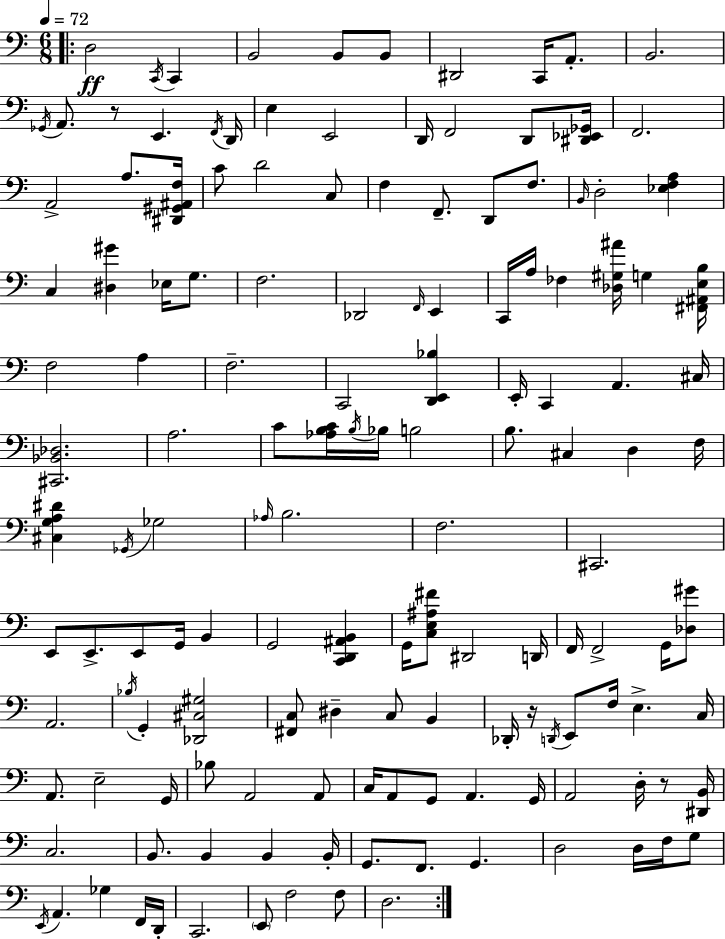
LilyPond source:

{
  \clef bass
  \numericTimeSignature
  \time 6/8
  \key a \minor
  \tempo 4 = 72
  \repeat volta 2 { \bar ".|:" d2\ff \acciaccatura { c,16 } c,4 | b,2 b,8 b,8 | dis,2 c,16 a,8.-. | b,2. | \break \acciaccatura { ges,16 } a,8. r8 e,4. \acciaccatura { f,16 } d,16 | e4 e,2 | d,16 f,2 d,8 <dis, ees, ges,>16 | f,2. | \break a,2-> a8. <dis, gis, ais, f>16 | c'8 d'2 c8 | f4 f,8.-- d,8 f8. | \grace { b,16 } d2-. <ees f a>4 | \break c4 <dis gis'>4 ees16 g8. | f2. | des,2 \grace { f,16 } e,4 | c,16 a16 fes4 <des gis ais'>16 g4 <fis, ais, e b>16 | \break f2 a4 | f2.-- | c,2 <d, e, bes>4 | e,16-. c,4 a,4. cis16 | \break <cis, bes, des>2. | a2. | c'8 <aes b c'>16 \acciaccatura { b16 } bes16 b2 | b8. cis4 d4 f16 | \break <cis g a dis'>4 \acciaccatura { ges,16 } ges2 | \grace { aes16 } b2. | f2. | cis,2. | \break e,8 e,8.-> e,8 g,16 b,4 | g,2 <c, d, ais, b,>4 | g,16 <c e ais fis'>8 dis,2 d,16 | f,16 f,2-> g,16 <des gis'>8 | \break a,2. | \acciaccatura { bes16 } g,4-. <des, cis gis>2 | <fis, c>8 dis4-- c8 b,4 | des,16-. r16 \acciaccatura { d,16 } e,8 f16 e4.-> c16 | \break a,8. e2-- g,16 | bes8 a,2 a,8 | c16 a,8 g,8 a,4. g,16 | a,2 d16-. r8 <dis, b,>16 | \break c2. | b,8. b,4 b,4 b,16-. | g,8. f,8. g,4. | d2 d16 f16 g8 | \break \acciaccatura { e,16 } a,4. ges4 f,16 d,16-. | c,2. | \parenthesize e,8 f2 f8 | d2. | \break }
}